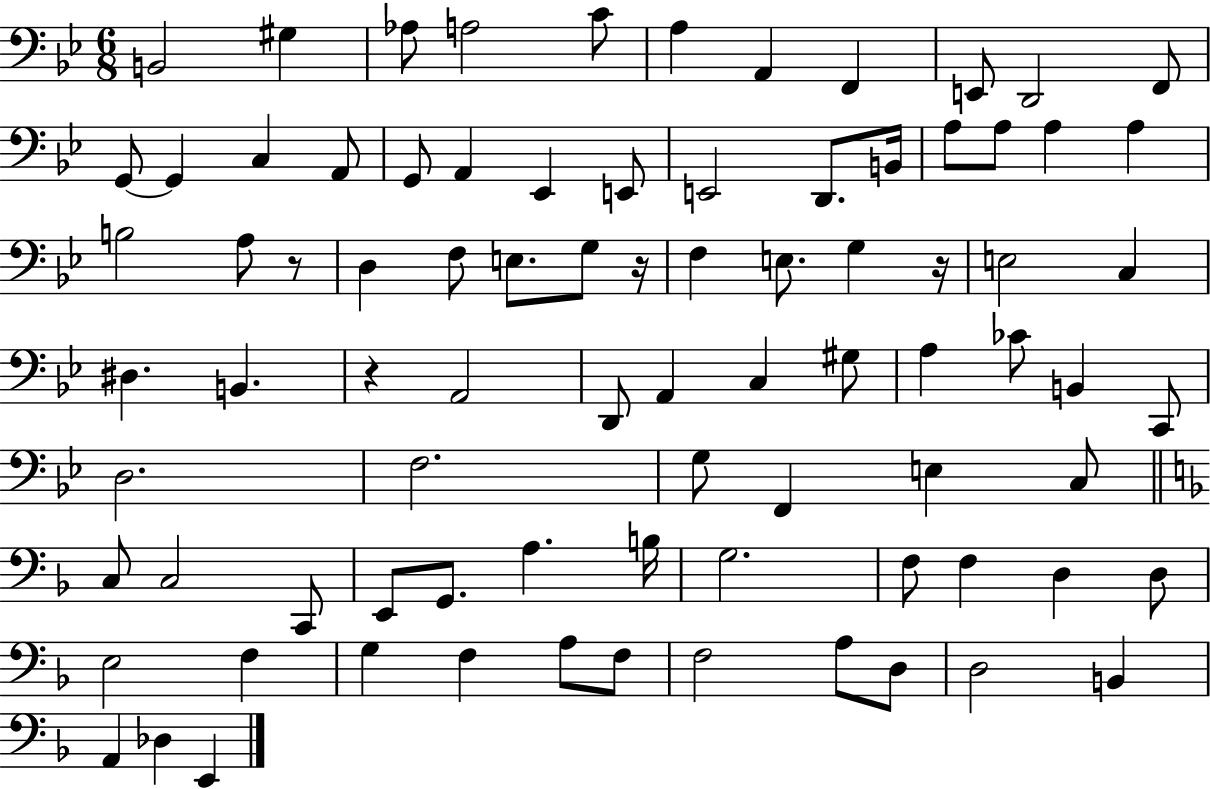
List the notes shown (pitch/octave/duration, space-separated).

B2/h G#3/q Ab3/e A3/h C4/e A3/q A2/q F2/q E2/e D2/h F2/e G2/e G2/q C3/q A2/e G2/e A2/q Eb2/q E2/e E2/h D2/e. B2/s A3/e A3/e A3/q A3/q B3/h A3/e R/e D3/q F3/e E3/e. G3/e R/s F3/q E3/e. G3/q R/s E3/h C3/q D#3/q. B2/q. R/q A2/h D2/e A2/q C3/q G#3/e A3/q Cb4/e B2/q C2/e D3/h. F3/h. G3/e F2/q E3/q C3/e C3/e C3/h C2/e E2/e G2/e. A3/q. B3/s G3/h. F3/e F3/q D3/q D3/e E3/h F3/q G3/q F3/q A3/e F3/e F3/h A3/e D3/e D3/h B2/q A2/q Db3/q E2/q